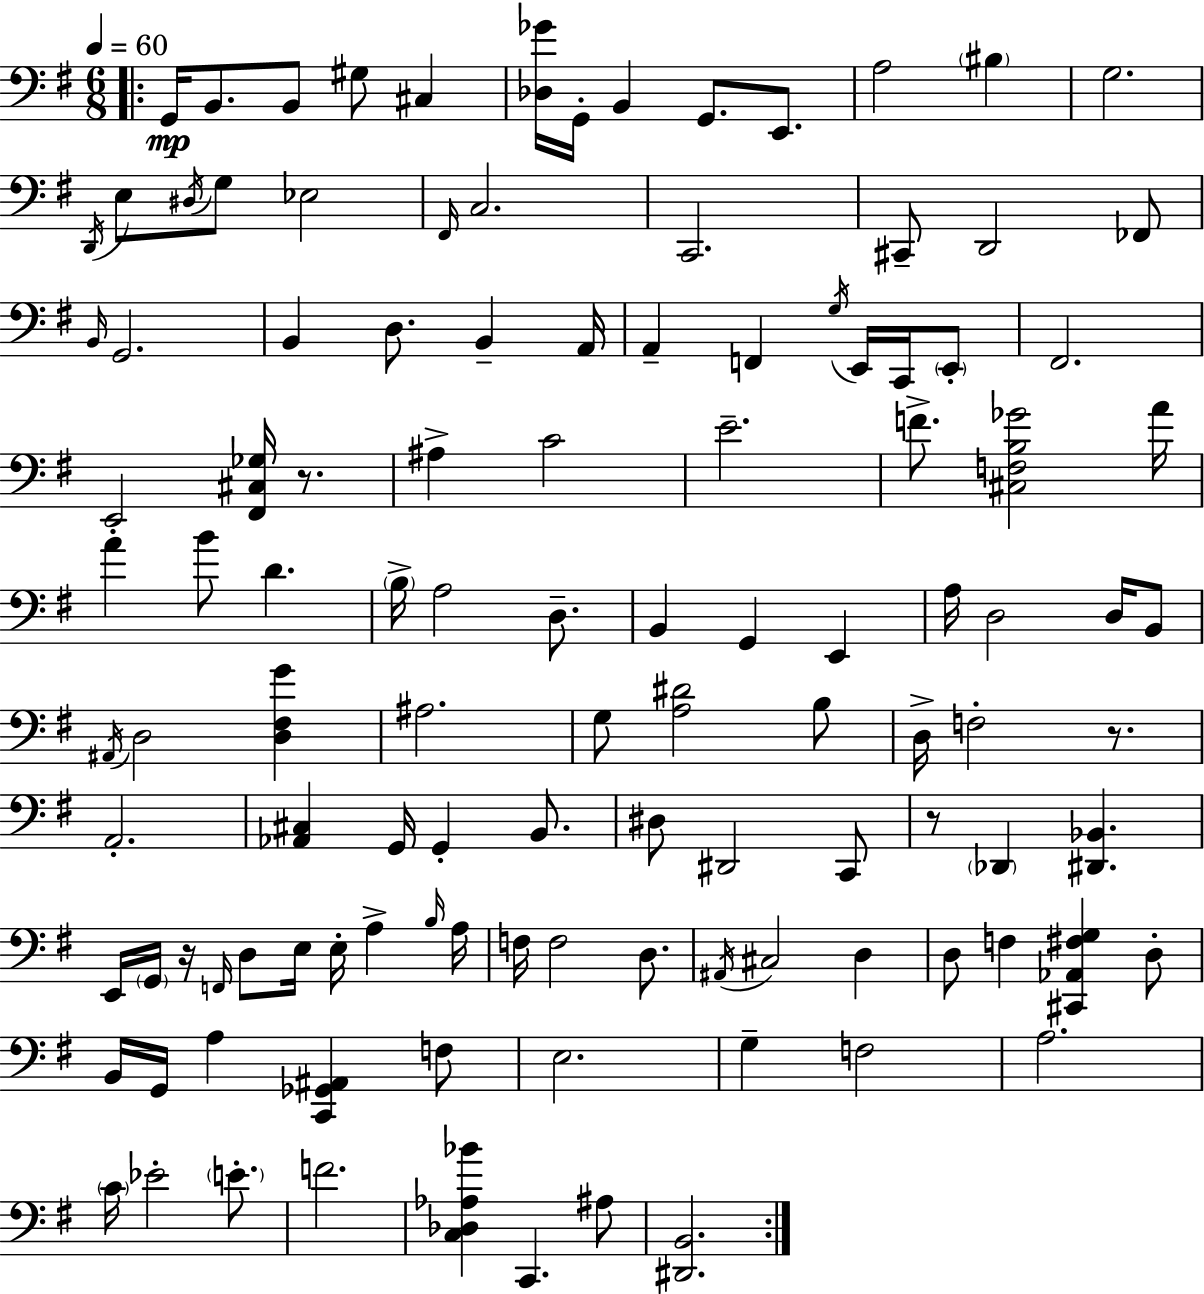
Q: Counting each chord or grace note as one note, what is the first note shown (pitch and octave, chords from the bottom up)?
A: G2